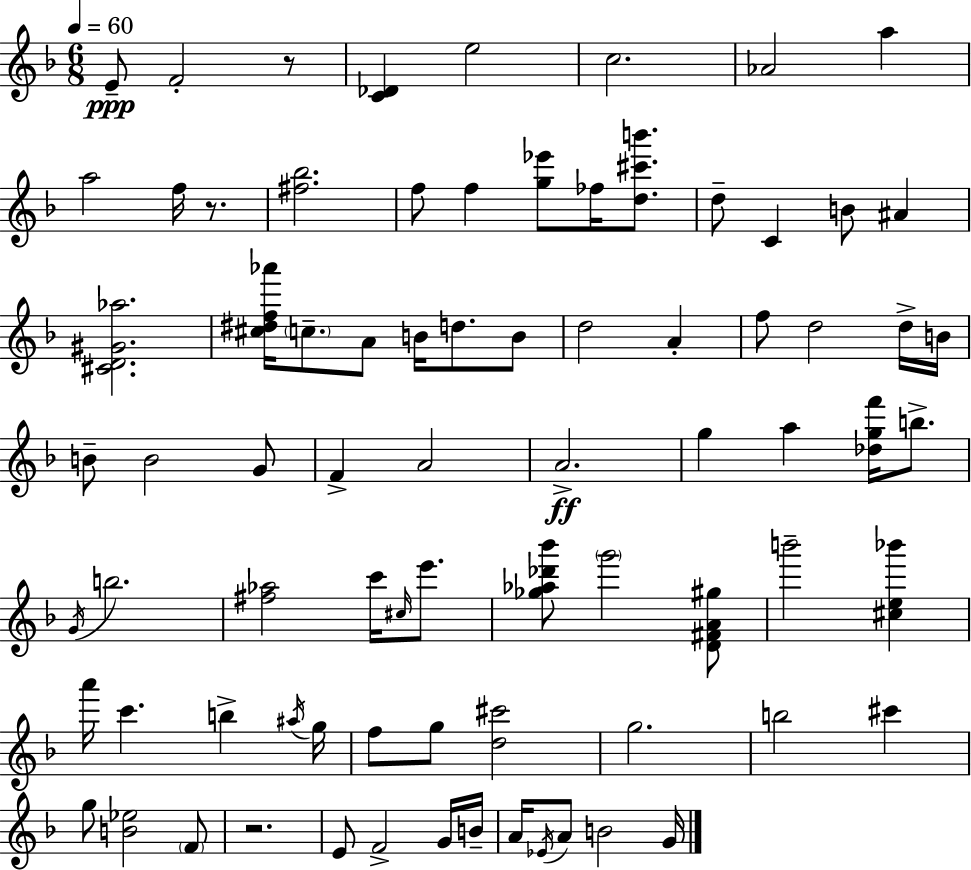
X:1
T:
M:6/8
L:1/8
Q:1/4=60
K:F
!ppp!!tenuto!E .F4 z | [C_D]2 e4 | c6 | _A4 =a2 |
a4 f/2 z3/2 | [^fb]6 | f f2 [g_e'] _f/2 [d^c'=b']3/2 | !tenuto!d C2 =B ^A2 |
[^CD^G_a]6 | [^c^df_a']/2 !tenuto!=c3/2 =A =B/2 =d3/2 =B | d4 .A2 | f d4 !accent!d/2 =B/2 |
!tenuto!=B =B4 G | !accent!F2 A4 | !ff!!accent!A6 | g2 a2 [_dgf']/2 !accent!=b3/2 |
{/G/2} =b6 | [^f_a]4 c'/2 {^c/2} e'3/2 | [_g_a_d'b'] =g'4 [=D^F=A^g] | !tenuto!=b'4 [^ce_b']2 |
a'/2 c'3 !accent!=b2 {/^a/2} g/2 | f g [d^c']4 | g6 | =b4 ^c'2 |
g [=B_e]4 F | z6 | E !accent!F4 G/2 !tenuto!=B/2 | A/2 {/_E/2} A =B4 G/2 |]